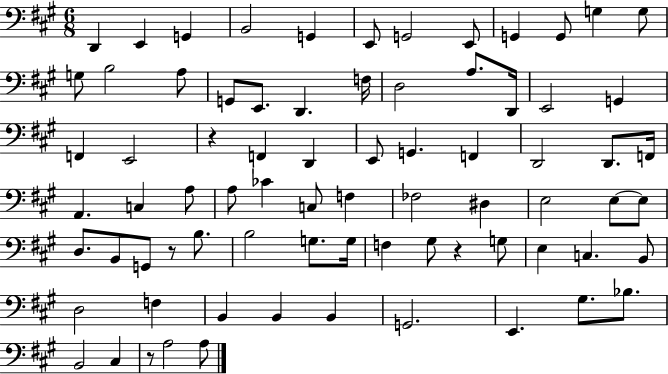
D2/q E2/q G2/q B2/h G2/q E2/e G2/h E2/e G2/q G2/e G3/q G3/e G3/e B3/h A3/e G2/e E2/e. D2/q. F3/s D3/h A3/e. D2/s E2/h G2/q F2/q E2/h R/q F2/q D2/q E2/e G2/q. F2/q D2/h D2/e. F2/s A2/q. C3/q A3/e A3/e Cb4/q C3/e F3/q Fb3/h D#3/q E3/h E3/e E3/e D3/e. B2/e G2/e R/e B3/e. B3/h G3/e. G3/s F3/q G#3/e R/q G3/e E3/q C3/q. B2/e D3/h F3/q B2/q B2/q B2/q G2/h. E2/q. G#3/e. Bb3/e. B2/h C#3/q R/e A3/h A3/e